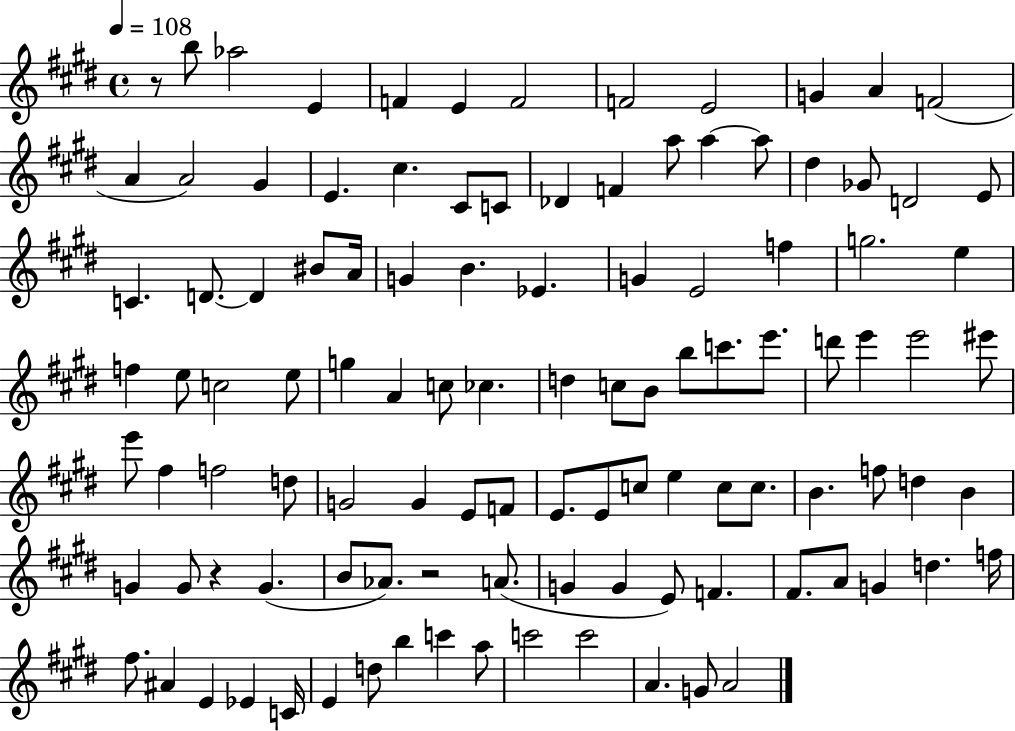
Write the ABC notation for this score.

X:1
T:
M:C
L:1/8
Q:1/4=108
K:E
z b _a4 E2 | =F2 E2 =F4 | =F4 E4 | =G2 A2 (=F4 |
A2 A4) G2 | E3 c3 C =C | _D2 =F2 a a2- a | d2 _G =D4 E |
=C3 =D3/2- =D2 ^B A/2 | =G2 B3 _E3 | =G2 E4 =f2 | =g6 e2 |
=f2 e =c4 e | =g2 A2 =c _c3 | =d2 =c B b =c'3/2 e'3/2 | =d' e'2 e'4 ^e' |
e' f2 =f4 =d | =G4 =G2 E =F | E3/2 E =c e2 =c =c3/2 | B3 =f =d2 B2 |
=G2 =G z2 (=G3 | B _A3/2) z4 (=A3/2 | =G2 =G2 E) =F3 | F3/2 A =G2 =d3 =f/2 |
f3/2 ^A2 E2 _E2 =C/2 | E2 =d b2 =c'2 a | =c'4 =c'4 | A3 =G A4 |]